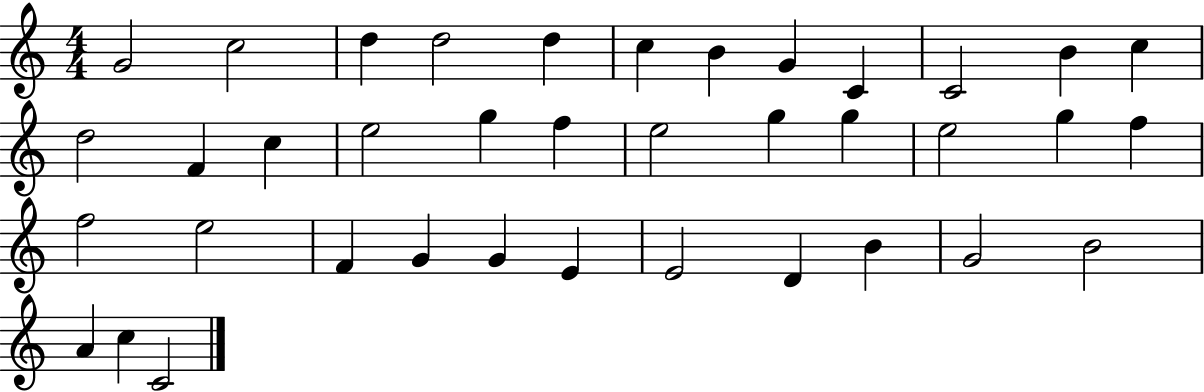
G4/h C5/h D5/q D5/h D5/q C5/q B4/q G4/q C4/q C4/h B4/q C5/q D5/h F4/q C5/q E5/h G5/q F5/q E5/h G5/q G5/q E5/h G5/q F5/q F5/h E5/h F4/q G4/q G4/q E4/q E4/h D4/q B4/q G4/h B4/h A4/q C5/q C4/h